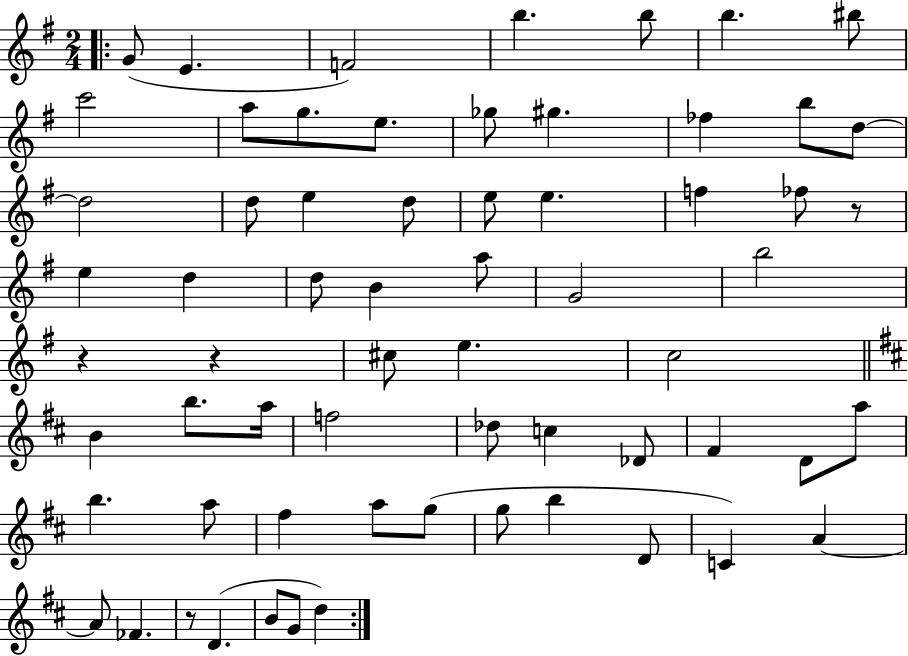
{
  \clef treble
  \numericTimeSignature
  \time 2/4
  \key g \major
  \repeat volta 2 { \bar ".|:" g'8( e'4. | f'2) | b''4. b''8 | b''4. bis''8 | \break c'''2 | a''8 g''8. e''8. | ges''8 gis''4. | fes''4 b''8 d''8~ | \break d''2 | d''8 e''4 d''8 | e''8 e''4. | f''4 fes''8 r8 | \break e''4 d''4 | d''8 b'4 a''8 | g'2 | b''2 | \break r4 r4 | cis''8 e''4. | c''2 | \bar "||" \break \key d \major b'4 b''8. a''16 | f''2 | des''8 c''4 des'8 | fis'4 d'8 a''8 | \break b''4. a''8 | fis''4 a''8 g''8( | g''8 b''4 d'8 | c'4) a'4~ | \break a'8 fes'4. | r8 d'4.( | b'8 g'8 d''4) | }
}